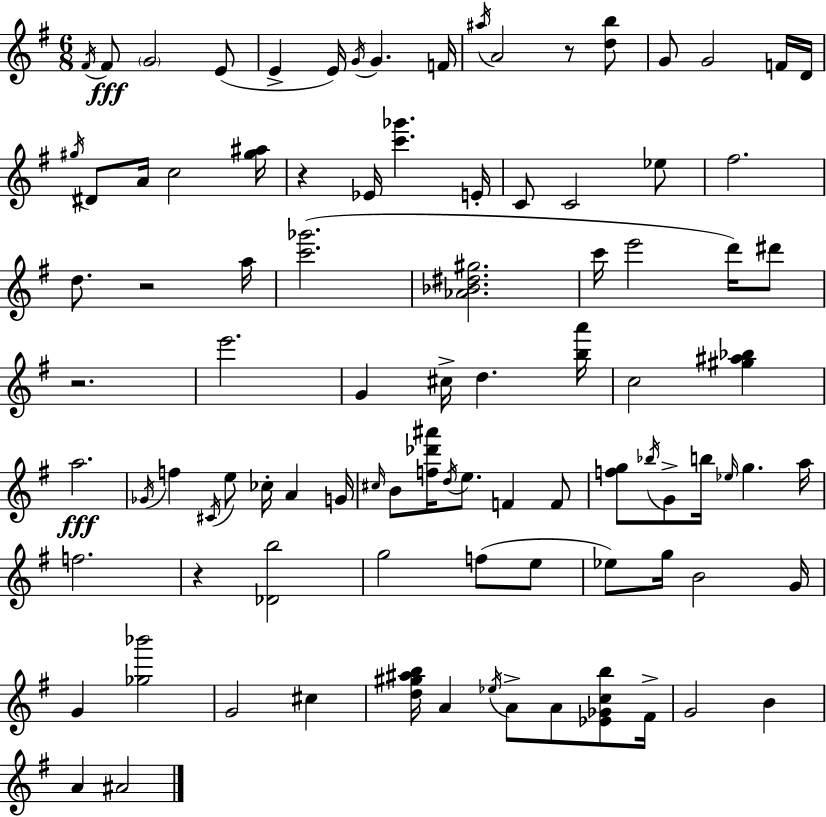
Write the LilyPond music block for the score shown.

{
  \clef treble
  \numericTimeSignature
  \time 6/8
  \key e \minor
  \acciaccatura { fis'16 }\fff fis'8 \parenthesize g'2 e'8( | e'4-> e'16) \acciaccatura { g'16 } g'4. f'16 | \acciaccatura { ais''16 } a'2 r8 <d'' b''>8 | g'8 g'2 f'16 d'16 | \break \acciaccatura { gis''16 } dis'8 a'16 c''2 <gis'' ais''>16 | r4 ees'16 <c''' ges'''>4. e'16-. | c'8 c'2 ees''8 | fis''2. | \break d''8. r2 a''16 | <c''' ges'''>2.( | <aes' bes' dis'' gis''>2. | c'''16 e'''2 d'''16) dis'''8 | \break r2. | e'''2. | g'4 cis''16-> d''4. <b'' a'''>16 | c''2 <gis'' ais'' bes''>4 | \break a''2.\fff | \acciaccatura { ges'16 } f''4 \acciaccatura { cis'16 } e''8 ces''16-. a'4 g'16 | \grace { cis''16 } b'8 <f'' des''' ais'''>16 \acciaccatura { d''16 } e''8. f'4 f'8 | <f'' g''>8 \acciaccatura { bes''16 } g'8-> b''16 \grace { ees''16 } g''4. a''16 | \break f''2. | r4 <des' b''>2 | g''2 f''8( e''8 | ees''8) g''16 b'2 g'16 | \break g'4 <ges'' bes'''>2 | g'2 cis''4 | <d'' gis'' ais'' b''>16 a'4 \acciaccatura { ees''16 } a'8-> a'8 <ees' ges' c'' b''>8 fis'16-> | g'2 b'4 | \break a'4 ais'2 | \bar "|."
}